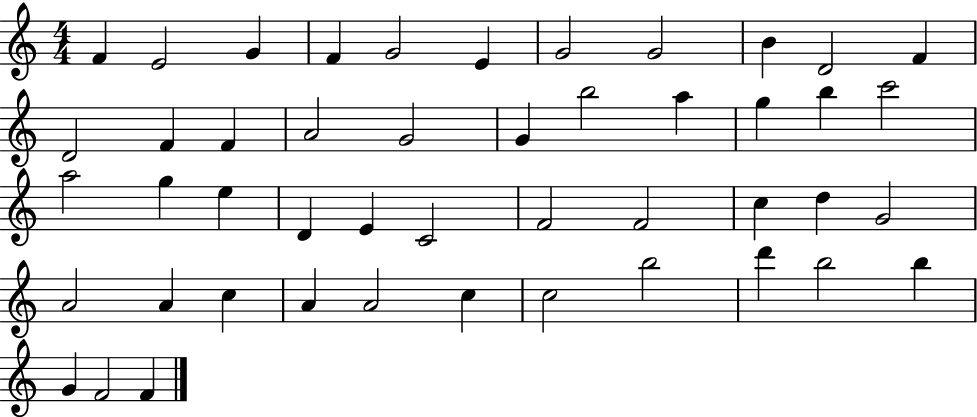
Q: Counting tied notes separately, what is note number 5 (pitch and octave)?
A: G4